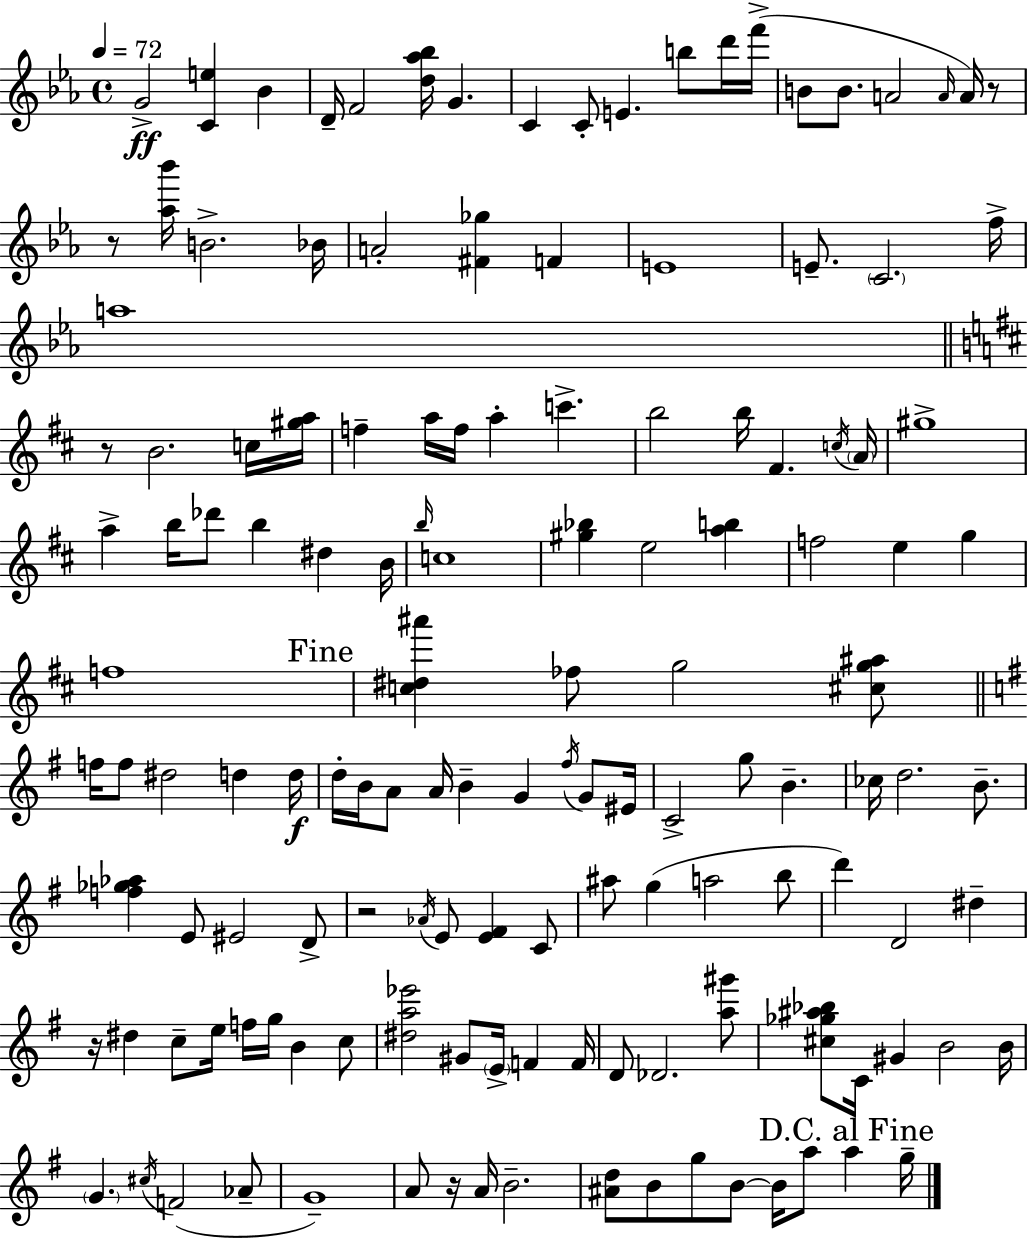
{
  \clef treble
  \time 4/4
  \defaultTimeSignature
  \key c \minor
  \tempo 4 = 72
  g'2->\ff <c' e''>4 bes'4 | d'16-- f'2 <d'' aes'' bes''>16 g'4. | c'4 c'8-. e'4. b''8 d'''16 f'''16->( | b'8 b'8. a'2 \grace { a'16 }) a'16 r8 | \break r8 <aes'' bes'''>16 b'2.-> bes'16 | a'2-. <fis' ges''>4 f'4 | e'1 | e'8.-- \parenthesize c'2. f''16-> | \break a''1 | \bar "||" \break \key d \major r8 b'2. c''16 <gis'' a''>16 | f''4-- a''16 f''16 a''4-. c'''4.-> | b''2 b''16 fis'4. \acciaccatura { c''16 } \parenthesize a'16 | gis''1-> | \break a''4-> b''16 des'''8 b''4 dis''4 b'16 | \grace { b''16 } c''1 | <gis'' bes''>4 e''2 <a'' b''>4 | f''2 e''4 g''4 | \break f''1 | \once \override Score.RehearsalMark.break-visibility = #begin-of-line-invisible \once \override Score.RehearsalMark.self-alignment-X = #RIGHT \mark "Fine" <c'' dis'' ais'''>4 fes''8 g''2 <cis'' g'' ais''>8 | \bar "||" \break \key g \major f''16 f''8 dis''2 d''4 d''16\f | d''16-. b'16 a'8 a'16 b'4-- g'4 \acciaccatura { fis''16 } g'8 eis'16 | c'2-> g''8 b'4.-- | ces''16 d''2. b'8.-- | \break <f'' ges'' aes''>4 e'8 eis'2 d'8-> | r2 \acciaccatura { aes'16 } e'8 <e' fis'>4 c'8 | ais''8 g''4( a''2 b''8 | d'''4) d'2 dis''4-- | \break r16 dis''4 c''8-- e''16 f''16 g''16 b'4 c''8 | <dis'' a'' ees'''>2 gis'8 \parenthesize e'16-> f'4 f'16 | d'8 des'2. <a'' gis'''>8 | <cis'' ges'' ais'' bes''>8 c'16 gis'4 b'2 b'16 | \break \parenthesize g'4. \acciaccatura { cis''16 }( f'2 aes'8-- | g'1--) | a'8 r16 a'16 b'2.-- | <ais' d''>8 b'8 g''8 b'8~ b'16 a''8 a''4 g''16-- | \break \once \override Score.RehearsalMark.break-visibility = #begin-of-line-invisible \once \override Score.RehearsalMark.self-alignment-X = #RIGHT \mark "D.C. al Fine" \bar "|."
}